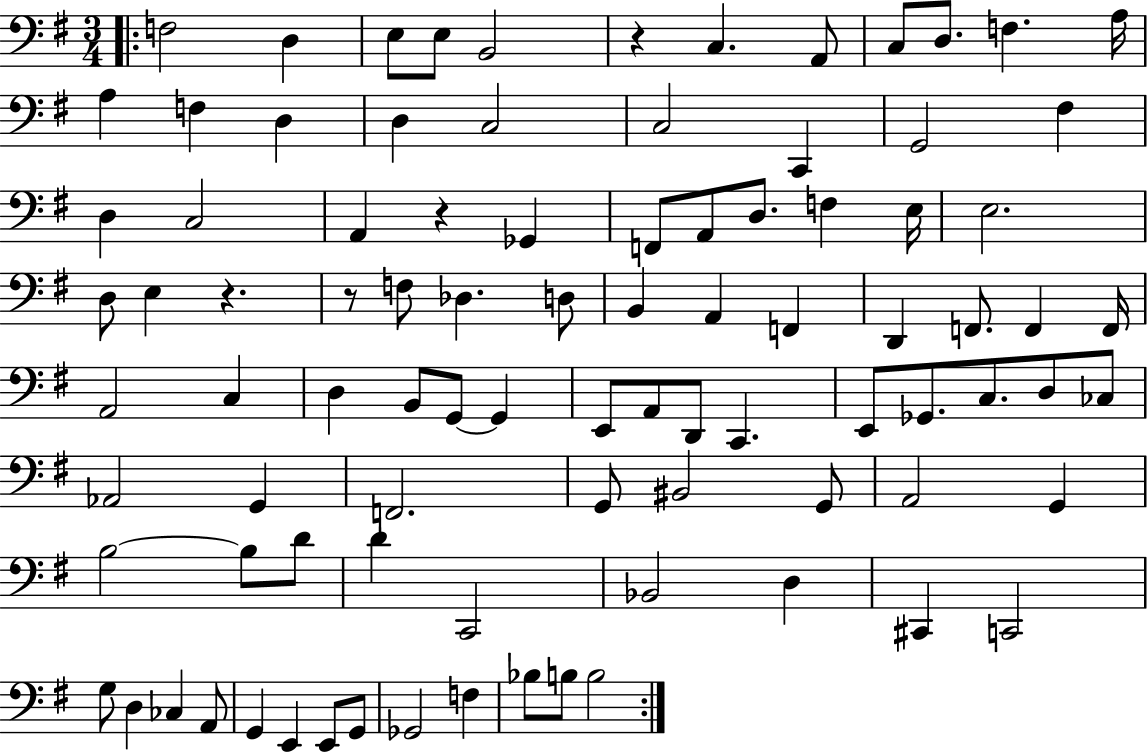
F3/h D3/q E3/e E3/e B2/h R/q C3/q. A2/e C3/e D3/e. F3/q. A3/s A3/q F3/q D3/q D3/q C3/h C3/h C2/q G2/h F#3/q D3/q C3/h A2/q R/q Gb2/q F2/e A2/e D3/e. F3/q E3/s E3/h. D3/e E3/q R/q. R/e F3/e Db3/q. D3/e B2/q A2/q F2/q D2/q F2/e. F2/q F2/s A2/h C3/q D3/q B2/e G2/e G2/q E2/e A2/e D2/e C2/q. E2/e Gb2/e. C3/e. D3/e Cb3/e Ab2/h G2/q F2/h. G2/e B#2/h G2/e A2/h G2/q B3/h B3/e D4/e D4/q C2/h Bb2/h D3/q C#2/q C2/h G3/e D3/q Cb3/q A2/e G2/q E2/q E2/e G2/e Gb2/h F3/q Bb3/e B3/e B3/h